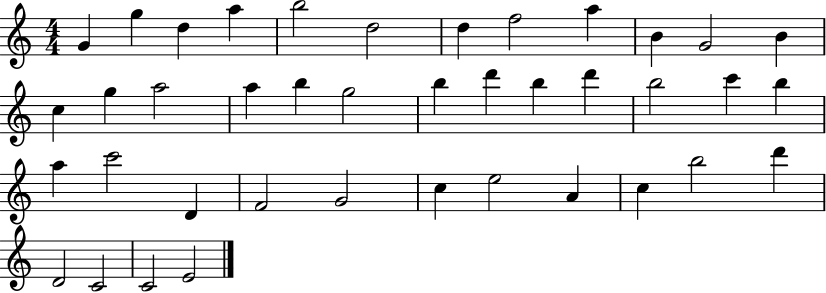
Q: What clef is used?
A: treble